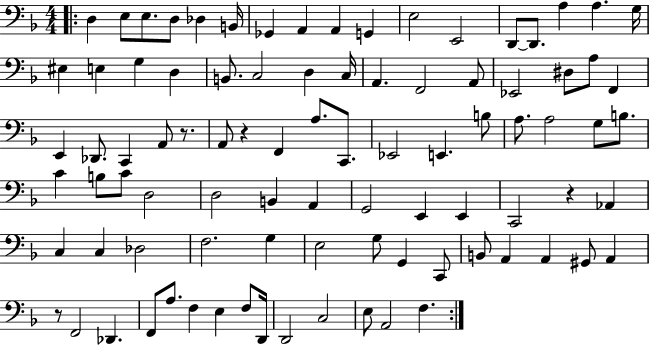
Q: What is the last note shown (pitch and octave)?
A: F3